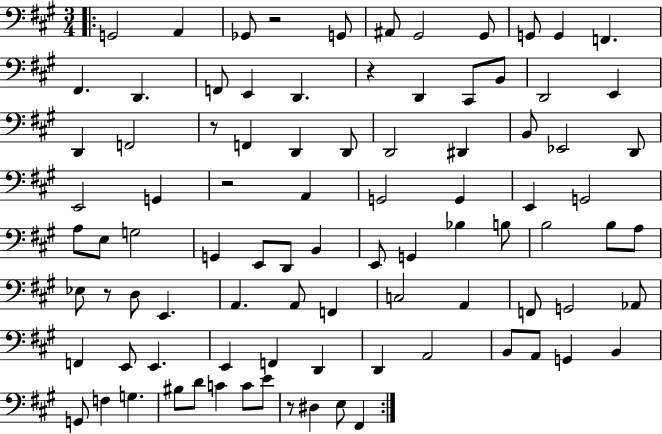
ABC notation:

X:1
T:
M:3/4
L:1/8
K:A clef=bass
|: =G,,4 A,,2 | _G,, z4 =G,, | ^A,, G,,4 G,, | =G,, =G,,2 =F,,3 |
F,,3 D,,3 | =F,, E,,2 D,,3 | z2 D,,2 C,, B,, | D,,4 E,,2 |
D,,2 =F,,4 | z =F,,2 D,,2 D,, | D,,4 ^D,,2 | B,, _E,,4 D,, |
E,,4 =G,,2 | z4 A,,2 | =G,,4 =G,,2 | E,,2 =G,,4 |
A, E, =G,4 | =G,,2 E,, D,, B,,2 | E,, =G,,2 _B,2 =B, | B,4 B, A, |
_E, z D, =E,,3 | A,,3 A,, =F,,2 | =C,4 A,,2 | =F,, =G,,4 _A,, |
=F,,2 E,, E,,3 | E,,2 =F,,2 D,,2 | D,,2 A,,4 | B,, A,, =G,,2 B,,2 |
=G,, =F,2 =G,3 | ^B, D =C2 =C E | z ^D,2 E, F,,2 :|